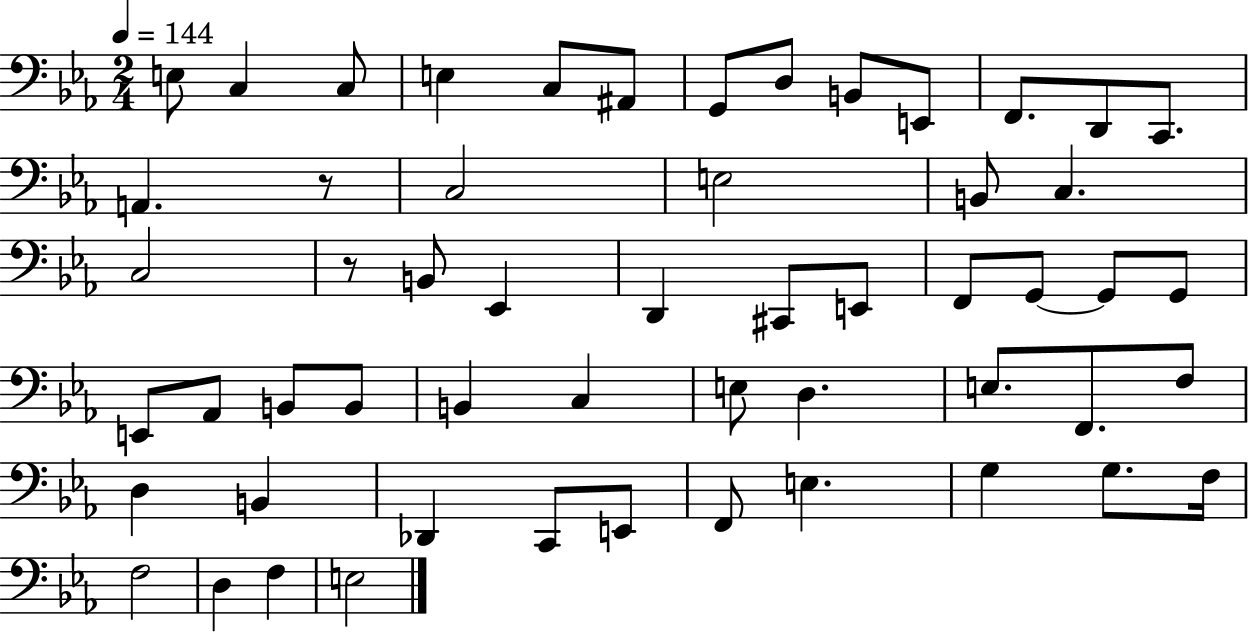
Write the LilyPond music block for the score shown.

{
  \clef bass
  \numericTimeSignature
  \time 2/4
  \key ees \major
  \tempo 4 = 144
  e8 c4 c8 | e4 c8 ais,8 | g,8 d8 b,8 e,8 | f,8. d,8 c,8. | \break a,4. r8 | c2 | e2 | b,8 c4. | \break c2 | r8 b,8 ees,4 | d,4 cis,8 e,8 | f,8 g,8~ g,8 g,8 | \break e,8 aes,8 b,8 b,8 | b,4 c4 | e8 d4. | e8. f,8. f8 | \break d4 b,4 | des,4 c,8 e,8 | f,8 e4. | g4 g8. f16 | \break f2 | d4 f4 | e2 | \bar "|."
}